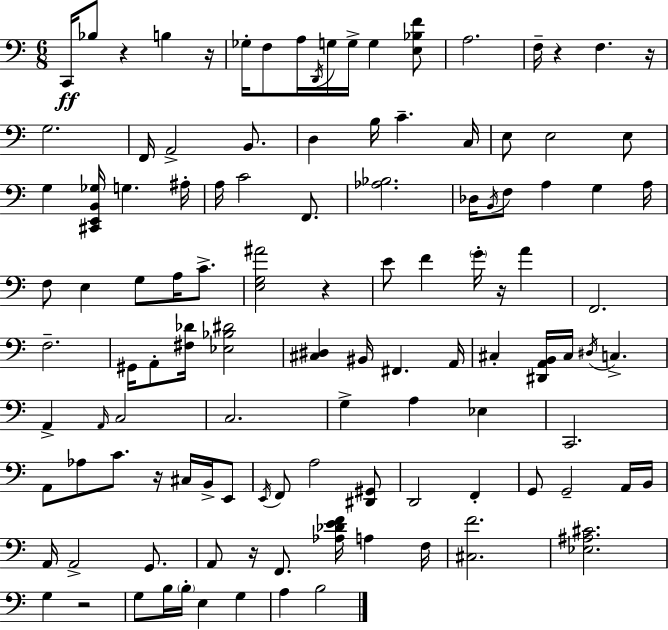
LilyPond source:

{
  \clef bass
  \numericTimeSignature
  \time 6/8
  \key c \major
  c,16\ff bes8 r4 b4 r16 | ges16-. f8 a16 \acciaccatura { d,16 } g16 g16-> g4 <e bes f'>8 | a2. | f16-- r4 f4. r16 | \break g2. | f,16 a,2-> b,8. | d4 b16 c'4.-- c16 | e8 e2 e8 | \break g4 <cis, e, b, ges>16 g4. ais16-. | a16 c'2 f,8. | <aes bes>2. | des16 \acciaccatura { b,16 } f8 a4 g4 a16 | \break f8 e4 g8 a16 c'8.-> | <e g ais'>2 r4 | e'8 f'4 \parenthesize g'16-. r16 a'4 | f,2. | \break f2.-- | gis,16 a,8-. <fis des'>16 <ees bes dis'>2 | <cis dis>4 bis,16 fis,4. a,16 | cis4-. <dis, a, b,>16 cis16 \acciaccatura { dis16 } c4.-> | \break a,4-> \grace { a,16 } c2 | c2. | g4-> a4 ees4 | c,2. | \break a,8 aes8 c'8. r16 cis16 b,16-> e,8 | \acciaccatura { e,16 } f,8 a2 <dis, gis,>8 | d,2 f,4-. | g,8 g,2-- a,16 b,16 | \break a,16 a,2-> g,8. | a,8 r16 f,8. <aes des' e' f'>16 a4 f16 | <cis f'>2. | <ees ais cis'>2. | \break g4 r2 | g8 b16 \parenthesize b16-. e4 g4 | a4 b2 | \bar "|."
}